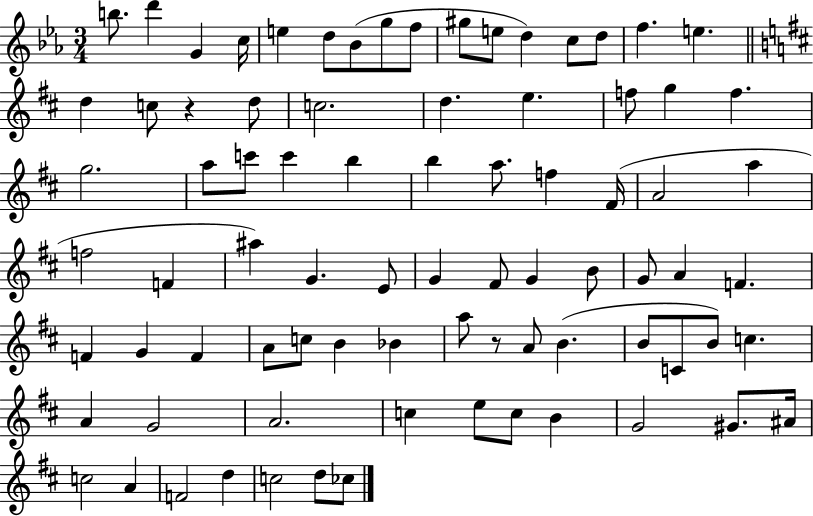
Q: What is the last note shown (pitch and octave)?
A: Cb5